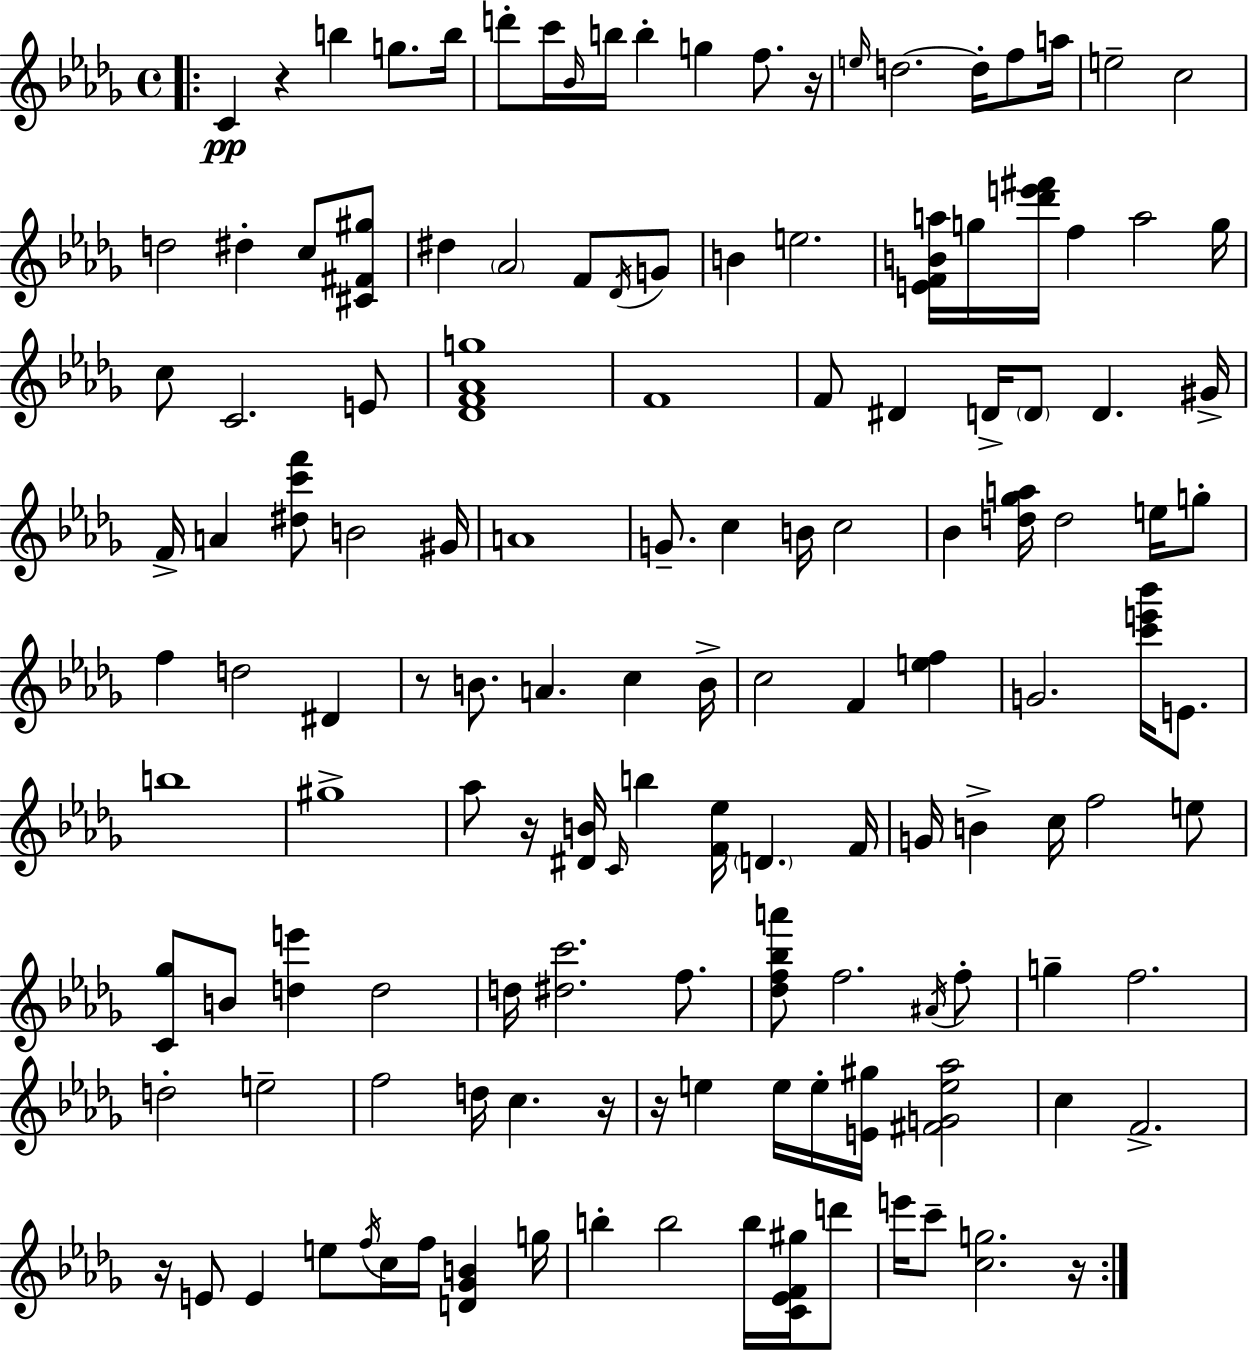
C4/q R/q B5/q G5/e. B5/s D6/e C6/s {Bb4/s} B5/s B5/q G5/q F5/e. R/s {E5/s} D5/h. D5/s F5/e A5/s E5/h C5/h D5/h D#5/q C5/e [C#4,F#4,G#5]/e D#5/q Ab4/h F4/e {Db4/s} G4/e B4/q E5/h. [E4,F4,B4,A5]/s G5/s [Db6,E6,F#6]/s F5/q A5/h G5/s C5/e C4/h. E4/e [Db4,F4,Ab4,G5]/w F4/w F4/e D#4/q D4/s D4/e D4/q. G#4/s F4/s A4/q [D#5,C6,F6]/e B4/h G#4/s A4/w G4/e. C5/q B4/s C5/h Bb4/q [D5,Gb5,A5]/s D5/h E5/s G5/e F5/q D5/h D#4/q R/e B4/e. A4/q. C5/q B4/s C5/h F4/q [E5,F5]/q G4/h. [C6,E6,Bb6]/s E4/e. B5/w G#5/w Ab5/e R/s [D#4,B4]/s {C4/s} B5/q [F4,Eb5]/s D4/q. F4/s G4/s B4/q C5/s F5/h E5/e [C4,Gb5]/e B4/e [D5,E6]/q D5/h D5/s [D#5,C6]/h. F5/e. [Db5,F5,Bb5,A6]/e F5/h. {A#4/s} F5/e G5/q F5/h. D5/h E5/h F5/h D5/s C5/q. R/s R/s E5/q E5/s E5/s [E4,G#5]/s [F#4,G4,E5,Ab5]/h C5/q F4/h. R/s E4/e E4/q E5/e {F5/s} C5/s F5/s [D4,Gb4,B4]/q G5/s B5/q B5/h B5/s [C4,Eb4,F4,G#5]/s D6/e E6/s C6/e [C5,G5]/h. R/s